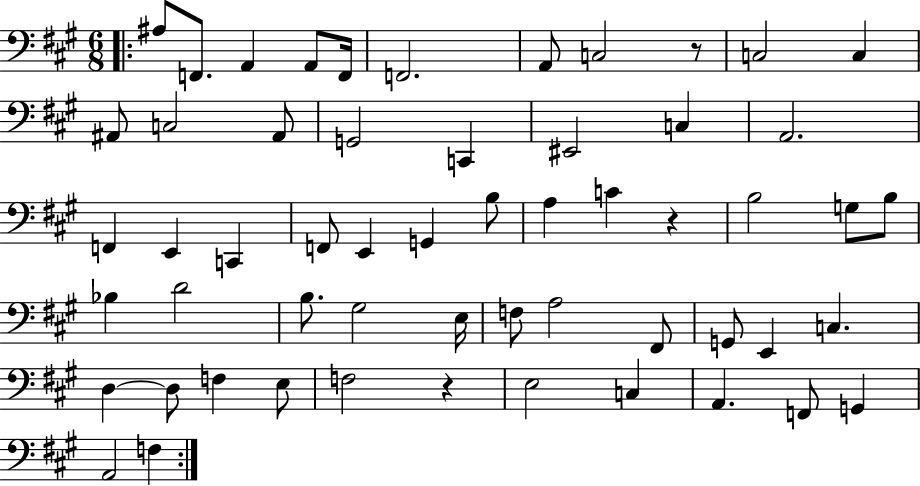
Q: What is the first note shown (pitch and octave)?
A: A#3